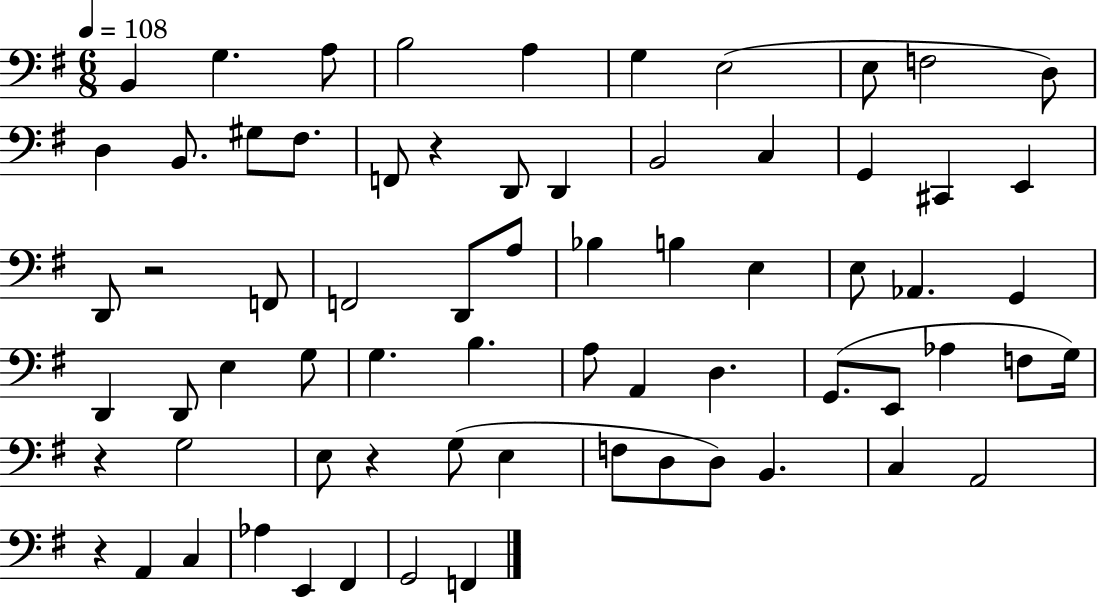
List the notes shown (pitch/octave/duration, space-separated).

B2/q G3/q. A3/e B3/h A3/q G3/q E3/h E3/e F3/h D3/e D3/q B2/e. G#3/e F#3/e. F2/e R/q D2/e D2/q B2/h C3/q G2/q C#2/q E2/q D2/e R/h F2/e F2/h D2/e A3/e Bb3/q B3/q E3/q E3/e Ab2/q. G2/q D2/q D2/e E3/q G3/e G3/q. B3/q. A3/e A2/q D3/q. G2/e. E2/e Ab3/q F3/e G3/s R/q G3/h E3/e R/q G3/e E3/q F3/e D3/e D3/e B2/q. C3/q A2/h R/q A2/q C3/q Ab3/q E2/q F#2/q G2/h F2/q